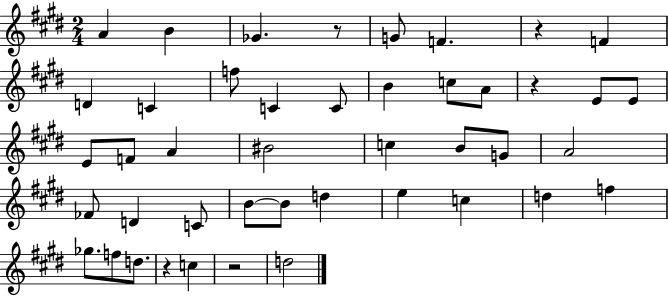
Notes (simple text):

A4/q B4/q Gb4/q. R/e G4/e F4/q. R/q F4/q D4/q C4/q F5/e C4/q C4/e B4/q C5/e A4/e R/q E4/e E4/e E4/e F4/e A4/q B#4/h C5/q B4/e G4/e A4/h Fb4/e D4/q C4/e B4/e B4/e D5/q E5/q C5/q D5/q F5/q Gb5/e. F5/e D5/e. R/q C5/q R/h D5/h